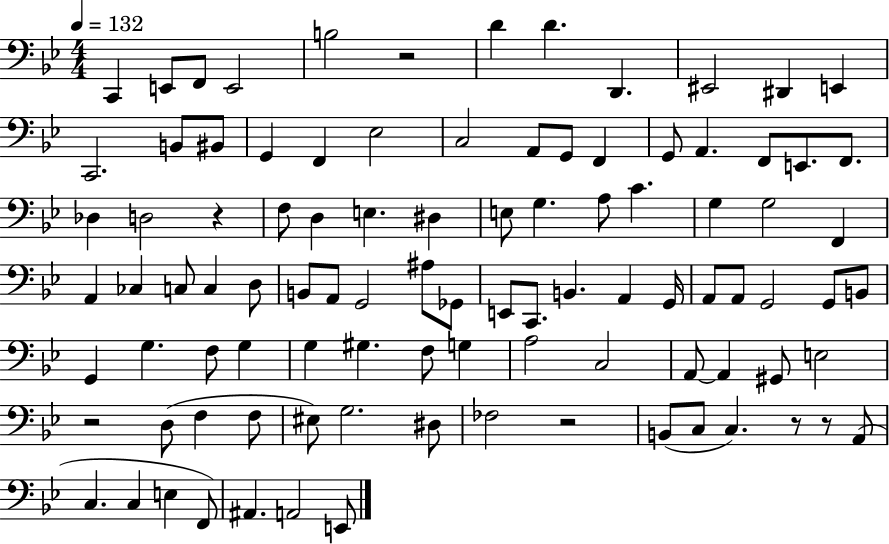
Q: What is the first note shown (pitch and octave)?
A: C2